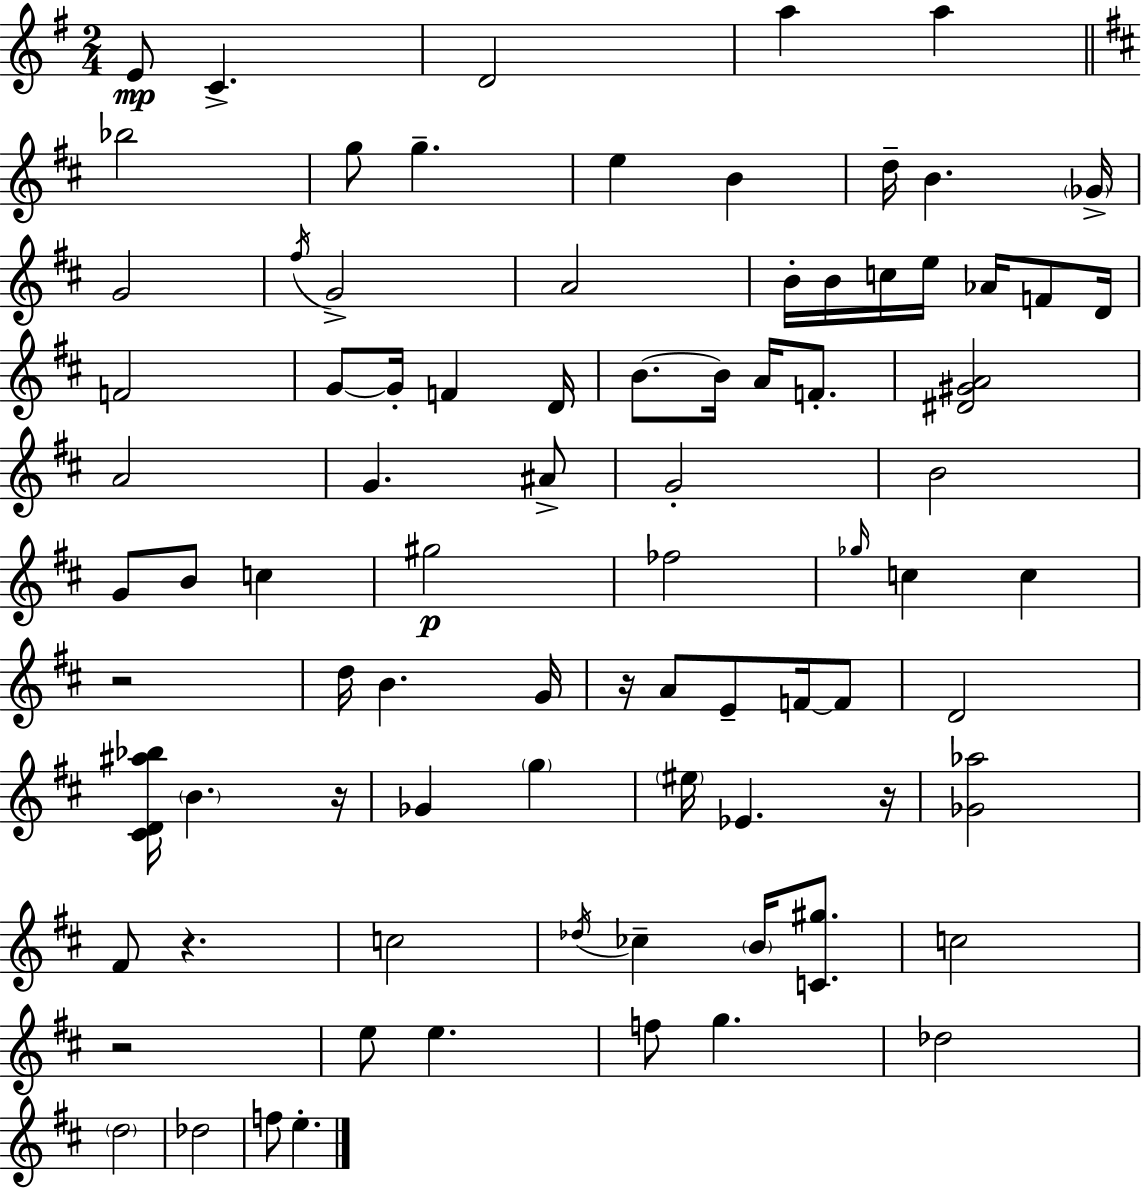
E4/e C4/q. D4/h A5/q A5/q Bb5/h G5/e G5/q. E5/q B4/q D5/s B4/q. Gb4/s G4/h {F#5/s} G4/h A4/h B4/s B4/s C5/s E5/s Ab4/s F4/e D4/s F4/h G4/e G4/s F4/q D4/s B4/e. B4/s A4/s F4/e. [D#4,G#4,A4]/h A4/h G4/q. A#4/e G4/h B4/h G4/e B4/e C5/q G#5/h Fb5/h {Gb5/s} C5/q C5/q R/h D5/s B4/q. G4/s R/s A4/e E4/e F4/s F4/e D4/h [C#4,D4,A#5,Bb5]/s B4/q. R/s Gb4/q G5/q E#5/s Eb4/q. R/s [Gb4,Ab5]/h F#4/e R/q. C5/h {Db5/s} Cb5/q B4/s [C4,G#5]/e. C5/h R/h E5/e E5/q. F5/e G5/q. Db5/h D5/h Db5/h F5/e E5/q.